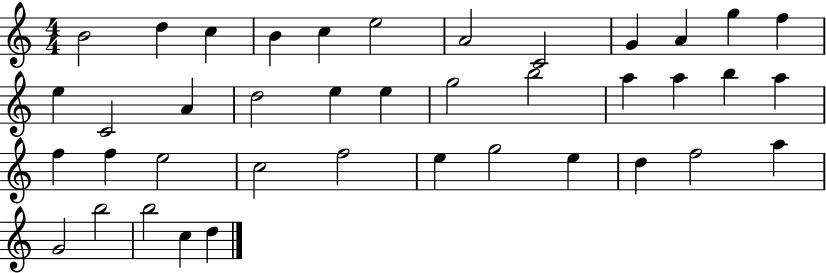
B4/h D5/q C5/q B4/q C5/q E5/h A4/h C4/h G4/q A4/q G5/q F5/q E5/q C4/h A4/q D5/h E5/q E5/q G5/h B5/h A5/q A5/q B5/q A5/q F5/q F5/q E5/h C5/h F5/h E5/q G5/h E5/q D5/q F5/h A5/q G4/h B5/h B5/h C5/q D5/q